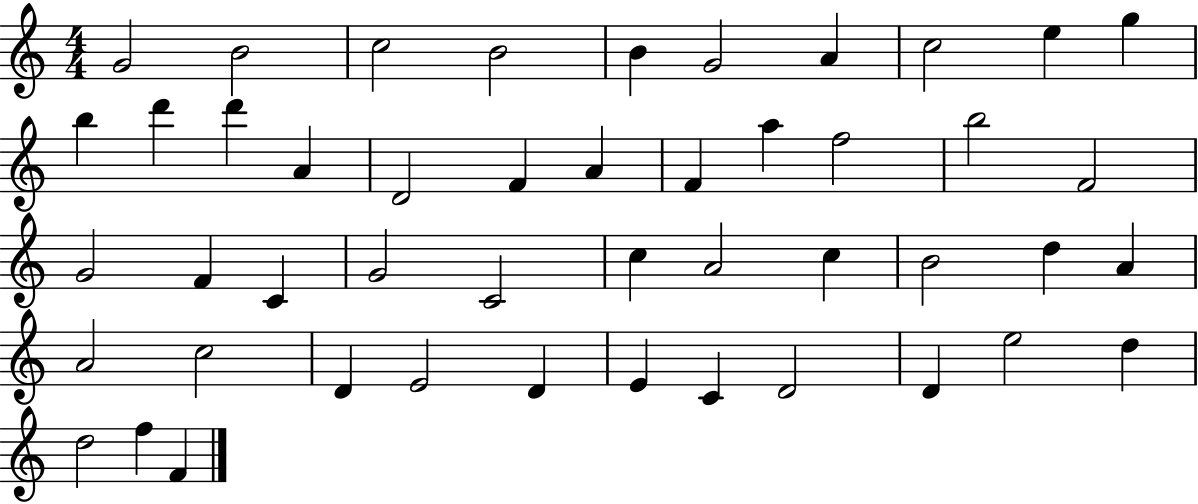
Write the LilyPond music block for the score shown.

{
  \clef treble
  \numericTimeSignature
  \time 4/4
  \key c \major
  g'2 b'2 | c''2 b'2 | b'4 g'2 a'4 | c''2 e''4 g''4 | \break b''4 d'''4 d'''4 a'4 | d'2 f'4 a'4 | f'4 a''4 f''2 | b''2 f'2 | \break g'2 f'4 c'4 | g'2 c'2 | c''4 a'2 c''4 | b'2 d''4 a'4 | \break a'2 c''2 | d'4 e'2 d'4 | e'4 c'4 d'2 | d'4 e''2 d''4 | \break d''2 f''4 f'4 | \bar "|."
}